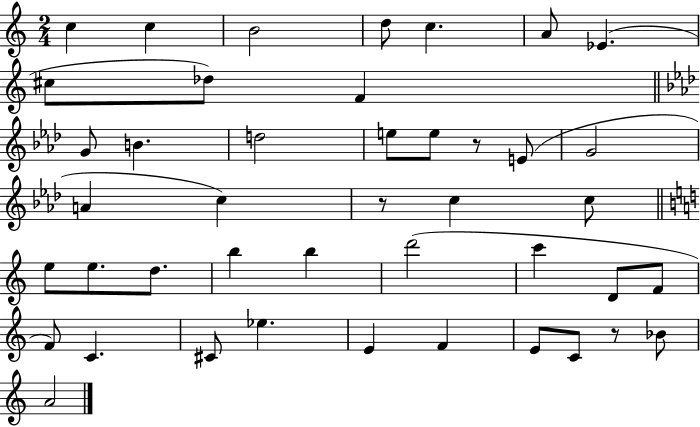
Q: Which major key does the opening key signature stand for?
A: C major